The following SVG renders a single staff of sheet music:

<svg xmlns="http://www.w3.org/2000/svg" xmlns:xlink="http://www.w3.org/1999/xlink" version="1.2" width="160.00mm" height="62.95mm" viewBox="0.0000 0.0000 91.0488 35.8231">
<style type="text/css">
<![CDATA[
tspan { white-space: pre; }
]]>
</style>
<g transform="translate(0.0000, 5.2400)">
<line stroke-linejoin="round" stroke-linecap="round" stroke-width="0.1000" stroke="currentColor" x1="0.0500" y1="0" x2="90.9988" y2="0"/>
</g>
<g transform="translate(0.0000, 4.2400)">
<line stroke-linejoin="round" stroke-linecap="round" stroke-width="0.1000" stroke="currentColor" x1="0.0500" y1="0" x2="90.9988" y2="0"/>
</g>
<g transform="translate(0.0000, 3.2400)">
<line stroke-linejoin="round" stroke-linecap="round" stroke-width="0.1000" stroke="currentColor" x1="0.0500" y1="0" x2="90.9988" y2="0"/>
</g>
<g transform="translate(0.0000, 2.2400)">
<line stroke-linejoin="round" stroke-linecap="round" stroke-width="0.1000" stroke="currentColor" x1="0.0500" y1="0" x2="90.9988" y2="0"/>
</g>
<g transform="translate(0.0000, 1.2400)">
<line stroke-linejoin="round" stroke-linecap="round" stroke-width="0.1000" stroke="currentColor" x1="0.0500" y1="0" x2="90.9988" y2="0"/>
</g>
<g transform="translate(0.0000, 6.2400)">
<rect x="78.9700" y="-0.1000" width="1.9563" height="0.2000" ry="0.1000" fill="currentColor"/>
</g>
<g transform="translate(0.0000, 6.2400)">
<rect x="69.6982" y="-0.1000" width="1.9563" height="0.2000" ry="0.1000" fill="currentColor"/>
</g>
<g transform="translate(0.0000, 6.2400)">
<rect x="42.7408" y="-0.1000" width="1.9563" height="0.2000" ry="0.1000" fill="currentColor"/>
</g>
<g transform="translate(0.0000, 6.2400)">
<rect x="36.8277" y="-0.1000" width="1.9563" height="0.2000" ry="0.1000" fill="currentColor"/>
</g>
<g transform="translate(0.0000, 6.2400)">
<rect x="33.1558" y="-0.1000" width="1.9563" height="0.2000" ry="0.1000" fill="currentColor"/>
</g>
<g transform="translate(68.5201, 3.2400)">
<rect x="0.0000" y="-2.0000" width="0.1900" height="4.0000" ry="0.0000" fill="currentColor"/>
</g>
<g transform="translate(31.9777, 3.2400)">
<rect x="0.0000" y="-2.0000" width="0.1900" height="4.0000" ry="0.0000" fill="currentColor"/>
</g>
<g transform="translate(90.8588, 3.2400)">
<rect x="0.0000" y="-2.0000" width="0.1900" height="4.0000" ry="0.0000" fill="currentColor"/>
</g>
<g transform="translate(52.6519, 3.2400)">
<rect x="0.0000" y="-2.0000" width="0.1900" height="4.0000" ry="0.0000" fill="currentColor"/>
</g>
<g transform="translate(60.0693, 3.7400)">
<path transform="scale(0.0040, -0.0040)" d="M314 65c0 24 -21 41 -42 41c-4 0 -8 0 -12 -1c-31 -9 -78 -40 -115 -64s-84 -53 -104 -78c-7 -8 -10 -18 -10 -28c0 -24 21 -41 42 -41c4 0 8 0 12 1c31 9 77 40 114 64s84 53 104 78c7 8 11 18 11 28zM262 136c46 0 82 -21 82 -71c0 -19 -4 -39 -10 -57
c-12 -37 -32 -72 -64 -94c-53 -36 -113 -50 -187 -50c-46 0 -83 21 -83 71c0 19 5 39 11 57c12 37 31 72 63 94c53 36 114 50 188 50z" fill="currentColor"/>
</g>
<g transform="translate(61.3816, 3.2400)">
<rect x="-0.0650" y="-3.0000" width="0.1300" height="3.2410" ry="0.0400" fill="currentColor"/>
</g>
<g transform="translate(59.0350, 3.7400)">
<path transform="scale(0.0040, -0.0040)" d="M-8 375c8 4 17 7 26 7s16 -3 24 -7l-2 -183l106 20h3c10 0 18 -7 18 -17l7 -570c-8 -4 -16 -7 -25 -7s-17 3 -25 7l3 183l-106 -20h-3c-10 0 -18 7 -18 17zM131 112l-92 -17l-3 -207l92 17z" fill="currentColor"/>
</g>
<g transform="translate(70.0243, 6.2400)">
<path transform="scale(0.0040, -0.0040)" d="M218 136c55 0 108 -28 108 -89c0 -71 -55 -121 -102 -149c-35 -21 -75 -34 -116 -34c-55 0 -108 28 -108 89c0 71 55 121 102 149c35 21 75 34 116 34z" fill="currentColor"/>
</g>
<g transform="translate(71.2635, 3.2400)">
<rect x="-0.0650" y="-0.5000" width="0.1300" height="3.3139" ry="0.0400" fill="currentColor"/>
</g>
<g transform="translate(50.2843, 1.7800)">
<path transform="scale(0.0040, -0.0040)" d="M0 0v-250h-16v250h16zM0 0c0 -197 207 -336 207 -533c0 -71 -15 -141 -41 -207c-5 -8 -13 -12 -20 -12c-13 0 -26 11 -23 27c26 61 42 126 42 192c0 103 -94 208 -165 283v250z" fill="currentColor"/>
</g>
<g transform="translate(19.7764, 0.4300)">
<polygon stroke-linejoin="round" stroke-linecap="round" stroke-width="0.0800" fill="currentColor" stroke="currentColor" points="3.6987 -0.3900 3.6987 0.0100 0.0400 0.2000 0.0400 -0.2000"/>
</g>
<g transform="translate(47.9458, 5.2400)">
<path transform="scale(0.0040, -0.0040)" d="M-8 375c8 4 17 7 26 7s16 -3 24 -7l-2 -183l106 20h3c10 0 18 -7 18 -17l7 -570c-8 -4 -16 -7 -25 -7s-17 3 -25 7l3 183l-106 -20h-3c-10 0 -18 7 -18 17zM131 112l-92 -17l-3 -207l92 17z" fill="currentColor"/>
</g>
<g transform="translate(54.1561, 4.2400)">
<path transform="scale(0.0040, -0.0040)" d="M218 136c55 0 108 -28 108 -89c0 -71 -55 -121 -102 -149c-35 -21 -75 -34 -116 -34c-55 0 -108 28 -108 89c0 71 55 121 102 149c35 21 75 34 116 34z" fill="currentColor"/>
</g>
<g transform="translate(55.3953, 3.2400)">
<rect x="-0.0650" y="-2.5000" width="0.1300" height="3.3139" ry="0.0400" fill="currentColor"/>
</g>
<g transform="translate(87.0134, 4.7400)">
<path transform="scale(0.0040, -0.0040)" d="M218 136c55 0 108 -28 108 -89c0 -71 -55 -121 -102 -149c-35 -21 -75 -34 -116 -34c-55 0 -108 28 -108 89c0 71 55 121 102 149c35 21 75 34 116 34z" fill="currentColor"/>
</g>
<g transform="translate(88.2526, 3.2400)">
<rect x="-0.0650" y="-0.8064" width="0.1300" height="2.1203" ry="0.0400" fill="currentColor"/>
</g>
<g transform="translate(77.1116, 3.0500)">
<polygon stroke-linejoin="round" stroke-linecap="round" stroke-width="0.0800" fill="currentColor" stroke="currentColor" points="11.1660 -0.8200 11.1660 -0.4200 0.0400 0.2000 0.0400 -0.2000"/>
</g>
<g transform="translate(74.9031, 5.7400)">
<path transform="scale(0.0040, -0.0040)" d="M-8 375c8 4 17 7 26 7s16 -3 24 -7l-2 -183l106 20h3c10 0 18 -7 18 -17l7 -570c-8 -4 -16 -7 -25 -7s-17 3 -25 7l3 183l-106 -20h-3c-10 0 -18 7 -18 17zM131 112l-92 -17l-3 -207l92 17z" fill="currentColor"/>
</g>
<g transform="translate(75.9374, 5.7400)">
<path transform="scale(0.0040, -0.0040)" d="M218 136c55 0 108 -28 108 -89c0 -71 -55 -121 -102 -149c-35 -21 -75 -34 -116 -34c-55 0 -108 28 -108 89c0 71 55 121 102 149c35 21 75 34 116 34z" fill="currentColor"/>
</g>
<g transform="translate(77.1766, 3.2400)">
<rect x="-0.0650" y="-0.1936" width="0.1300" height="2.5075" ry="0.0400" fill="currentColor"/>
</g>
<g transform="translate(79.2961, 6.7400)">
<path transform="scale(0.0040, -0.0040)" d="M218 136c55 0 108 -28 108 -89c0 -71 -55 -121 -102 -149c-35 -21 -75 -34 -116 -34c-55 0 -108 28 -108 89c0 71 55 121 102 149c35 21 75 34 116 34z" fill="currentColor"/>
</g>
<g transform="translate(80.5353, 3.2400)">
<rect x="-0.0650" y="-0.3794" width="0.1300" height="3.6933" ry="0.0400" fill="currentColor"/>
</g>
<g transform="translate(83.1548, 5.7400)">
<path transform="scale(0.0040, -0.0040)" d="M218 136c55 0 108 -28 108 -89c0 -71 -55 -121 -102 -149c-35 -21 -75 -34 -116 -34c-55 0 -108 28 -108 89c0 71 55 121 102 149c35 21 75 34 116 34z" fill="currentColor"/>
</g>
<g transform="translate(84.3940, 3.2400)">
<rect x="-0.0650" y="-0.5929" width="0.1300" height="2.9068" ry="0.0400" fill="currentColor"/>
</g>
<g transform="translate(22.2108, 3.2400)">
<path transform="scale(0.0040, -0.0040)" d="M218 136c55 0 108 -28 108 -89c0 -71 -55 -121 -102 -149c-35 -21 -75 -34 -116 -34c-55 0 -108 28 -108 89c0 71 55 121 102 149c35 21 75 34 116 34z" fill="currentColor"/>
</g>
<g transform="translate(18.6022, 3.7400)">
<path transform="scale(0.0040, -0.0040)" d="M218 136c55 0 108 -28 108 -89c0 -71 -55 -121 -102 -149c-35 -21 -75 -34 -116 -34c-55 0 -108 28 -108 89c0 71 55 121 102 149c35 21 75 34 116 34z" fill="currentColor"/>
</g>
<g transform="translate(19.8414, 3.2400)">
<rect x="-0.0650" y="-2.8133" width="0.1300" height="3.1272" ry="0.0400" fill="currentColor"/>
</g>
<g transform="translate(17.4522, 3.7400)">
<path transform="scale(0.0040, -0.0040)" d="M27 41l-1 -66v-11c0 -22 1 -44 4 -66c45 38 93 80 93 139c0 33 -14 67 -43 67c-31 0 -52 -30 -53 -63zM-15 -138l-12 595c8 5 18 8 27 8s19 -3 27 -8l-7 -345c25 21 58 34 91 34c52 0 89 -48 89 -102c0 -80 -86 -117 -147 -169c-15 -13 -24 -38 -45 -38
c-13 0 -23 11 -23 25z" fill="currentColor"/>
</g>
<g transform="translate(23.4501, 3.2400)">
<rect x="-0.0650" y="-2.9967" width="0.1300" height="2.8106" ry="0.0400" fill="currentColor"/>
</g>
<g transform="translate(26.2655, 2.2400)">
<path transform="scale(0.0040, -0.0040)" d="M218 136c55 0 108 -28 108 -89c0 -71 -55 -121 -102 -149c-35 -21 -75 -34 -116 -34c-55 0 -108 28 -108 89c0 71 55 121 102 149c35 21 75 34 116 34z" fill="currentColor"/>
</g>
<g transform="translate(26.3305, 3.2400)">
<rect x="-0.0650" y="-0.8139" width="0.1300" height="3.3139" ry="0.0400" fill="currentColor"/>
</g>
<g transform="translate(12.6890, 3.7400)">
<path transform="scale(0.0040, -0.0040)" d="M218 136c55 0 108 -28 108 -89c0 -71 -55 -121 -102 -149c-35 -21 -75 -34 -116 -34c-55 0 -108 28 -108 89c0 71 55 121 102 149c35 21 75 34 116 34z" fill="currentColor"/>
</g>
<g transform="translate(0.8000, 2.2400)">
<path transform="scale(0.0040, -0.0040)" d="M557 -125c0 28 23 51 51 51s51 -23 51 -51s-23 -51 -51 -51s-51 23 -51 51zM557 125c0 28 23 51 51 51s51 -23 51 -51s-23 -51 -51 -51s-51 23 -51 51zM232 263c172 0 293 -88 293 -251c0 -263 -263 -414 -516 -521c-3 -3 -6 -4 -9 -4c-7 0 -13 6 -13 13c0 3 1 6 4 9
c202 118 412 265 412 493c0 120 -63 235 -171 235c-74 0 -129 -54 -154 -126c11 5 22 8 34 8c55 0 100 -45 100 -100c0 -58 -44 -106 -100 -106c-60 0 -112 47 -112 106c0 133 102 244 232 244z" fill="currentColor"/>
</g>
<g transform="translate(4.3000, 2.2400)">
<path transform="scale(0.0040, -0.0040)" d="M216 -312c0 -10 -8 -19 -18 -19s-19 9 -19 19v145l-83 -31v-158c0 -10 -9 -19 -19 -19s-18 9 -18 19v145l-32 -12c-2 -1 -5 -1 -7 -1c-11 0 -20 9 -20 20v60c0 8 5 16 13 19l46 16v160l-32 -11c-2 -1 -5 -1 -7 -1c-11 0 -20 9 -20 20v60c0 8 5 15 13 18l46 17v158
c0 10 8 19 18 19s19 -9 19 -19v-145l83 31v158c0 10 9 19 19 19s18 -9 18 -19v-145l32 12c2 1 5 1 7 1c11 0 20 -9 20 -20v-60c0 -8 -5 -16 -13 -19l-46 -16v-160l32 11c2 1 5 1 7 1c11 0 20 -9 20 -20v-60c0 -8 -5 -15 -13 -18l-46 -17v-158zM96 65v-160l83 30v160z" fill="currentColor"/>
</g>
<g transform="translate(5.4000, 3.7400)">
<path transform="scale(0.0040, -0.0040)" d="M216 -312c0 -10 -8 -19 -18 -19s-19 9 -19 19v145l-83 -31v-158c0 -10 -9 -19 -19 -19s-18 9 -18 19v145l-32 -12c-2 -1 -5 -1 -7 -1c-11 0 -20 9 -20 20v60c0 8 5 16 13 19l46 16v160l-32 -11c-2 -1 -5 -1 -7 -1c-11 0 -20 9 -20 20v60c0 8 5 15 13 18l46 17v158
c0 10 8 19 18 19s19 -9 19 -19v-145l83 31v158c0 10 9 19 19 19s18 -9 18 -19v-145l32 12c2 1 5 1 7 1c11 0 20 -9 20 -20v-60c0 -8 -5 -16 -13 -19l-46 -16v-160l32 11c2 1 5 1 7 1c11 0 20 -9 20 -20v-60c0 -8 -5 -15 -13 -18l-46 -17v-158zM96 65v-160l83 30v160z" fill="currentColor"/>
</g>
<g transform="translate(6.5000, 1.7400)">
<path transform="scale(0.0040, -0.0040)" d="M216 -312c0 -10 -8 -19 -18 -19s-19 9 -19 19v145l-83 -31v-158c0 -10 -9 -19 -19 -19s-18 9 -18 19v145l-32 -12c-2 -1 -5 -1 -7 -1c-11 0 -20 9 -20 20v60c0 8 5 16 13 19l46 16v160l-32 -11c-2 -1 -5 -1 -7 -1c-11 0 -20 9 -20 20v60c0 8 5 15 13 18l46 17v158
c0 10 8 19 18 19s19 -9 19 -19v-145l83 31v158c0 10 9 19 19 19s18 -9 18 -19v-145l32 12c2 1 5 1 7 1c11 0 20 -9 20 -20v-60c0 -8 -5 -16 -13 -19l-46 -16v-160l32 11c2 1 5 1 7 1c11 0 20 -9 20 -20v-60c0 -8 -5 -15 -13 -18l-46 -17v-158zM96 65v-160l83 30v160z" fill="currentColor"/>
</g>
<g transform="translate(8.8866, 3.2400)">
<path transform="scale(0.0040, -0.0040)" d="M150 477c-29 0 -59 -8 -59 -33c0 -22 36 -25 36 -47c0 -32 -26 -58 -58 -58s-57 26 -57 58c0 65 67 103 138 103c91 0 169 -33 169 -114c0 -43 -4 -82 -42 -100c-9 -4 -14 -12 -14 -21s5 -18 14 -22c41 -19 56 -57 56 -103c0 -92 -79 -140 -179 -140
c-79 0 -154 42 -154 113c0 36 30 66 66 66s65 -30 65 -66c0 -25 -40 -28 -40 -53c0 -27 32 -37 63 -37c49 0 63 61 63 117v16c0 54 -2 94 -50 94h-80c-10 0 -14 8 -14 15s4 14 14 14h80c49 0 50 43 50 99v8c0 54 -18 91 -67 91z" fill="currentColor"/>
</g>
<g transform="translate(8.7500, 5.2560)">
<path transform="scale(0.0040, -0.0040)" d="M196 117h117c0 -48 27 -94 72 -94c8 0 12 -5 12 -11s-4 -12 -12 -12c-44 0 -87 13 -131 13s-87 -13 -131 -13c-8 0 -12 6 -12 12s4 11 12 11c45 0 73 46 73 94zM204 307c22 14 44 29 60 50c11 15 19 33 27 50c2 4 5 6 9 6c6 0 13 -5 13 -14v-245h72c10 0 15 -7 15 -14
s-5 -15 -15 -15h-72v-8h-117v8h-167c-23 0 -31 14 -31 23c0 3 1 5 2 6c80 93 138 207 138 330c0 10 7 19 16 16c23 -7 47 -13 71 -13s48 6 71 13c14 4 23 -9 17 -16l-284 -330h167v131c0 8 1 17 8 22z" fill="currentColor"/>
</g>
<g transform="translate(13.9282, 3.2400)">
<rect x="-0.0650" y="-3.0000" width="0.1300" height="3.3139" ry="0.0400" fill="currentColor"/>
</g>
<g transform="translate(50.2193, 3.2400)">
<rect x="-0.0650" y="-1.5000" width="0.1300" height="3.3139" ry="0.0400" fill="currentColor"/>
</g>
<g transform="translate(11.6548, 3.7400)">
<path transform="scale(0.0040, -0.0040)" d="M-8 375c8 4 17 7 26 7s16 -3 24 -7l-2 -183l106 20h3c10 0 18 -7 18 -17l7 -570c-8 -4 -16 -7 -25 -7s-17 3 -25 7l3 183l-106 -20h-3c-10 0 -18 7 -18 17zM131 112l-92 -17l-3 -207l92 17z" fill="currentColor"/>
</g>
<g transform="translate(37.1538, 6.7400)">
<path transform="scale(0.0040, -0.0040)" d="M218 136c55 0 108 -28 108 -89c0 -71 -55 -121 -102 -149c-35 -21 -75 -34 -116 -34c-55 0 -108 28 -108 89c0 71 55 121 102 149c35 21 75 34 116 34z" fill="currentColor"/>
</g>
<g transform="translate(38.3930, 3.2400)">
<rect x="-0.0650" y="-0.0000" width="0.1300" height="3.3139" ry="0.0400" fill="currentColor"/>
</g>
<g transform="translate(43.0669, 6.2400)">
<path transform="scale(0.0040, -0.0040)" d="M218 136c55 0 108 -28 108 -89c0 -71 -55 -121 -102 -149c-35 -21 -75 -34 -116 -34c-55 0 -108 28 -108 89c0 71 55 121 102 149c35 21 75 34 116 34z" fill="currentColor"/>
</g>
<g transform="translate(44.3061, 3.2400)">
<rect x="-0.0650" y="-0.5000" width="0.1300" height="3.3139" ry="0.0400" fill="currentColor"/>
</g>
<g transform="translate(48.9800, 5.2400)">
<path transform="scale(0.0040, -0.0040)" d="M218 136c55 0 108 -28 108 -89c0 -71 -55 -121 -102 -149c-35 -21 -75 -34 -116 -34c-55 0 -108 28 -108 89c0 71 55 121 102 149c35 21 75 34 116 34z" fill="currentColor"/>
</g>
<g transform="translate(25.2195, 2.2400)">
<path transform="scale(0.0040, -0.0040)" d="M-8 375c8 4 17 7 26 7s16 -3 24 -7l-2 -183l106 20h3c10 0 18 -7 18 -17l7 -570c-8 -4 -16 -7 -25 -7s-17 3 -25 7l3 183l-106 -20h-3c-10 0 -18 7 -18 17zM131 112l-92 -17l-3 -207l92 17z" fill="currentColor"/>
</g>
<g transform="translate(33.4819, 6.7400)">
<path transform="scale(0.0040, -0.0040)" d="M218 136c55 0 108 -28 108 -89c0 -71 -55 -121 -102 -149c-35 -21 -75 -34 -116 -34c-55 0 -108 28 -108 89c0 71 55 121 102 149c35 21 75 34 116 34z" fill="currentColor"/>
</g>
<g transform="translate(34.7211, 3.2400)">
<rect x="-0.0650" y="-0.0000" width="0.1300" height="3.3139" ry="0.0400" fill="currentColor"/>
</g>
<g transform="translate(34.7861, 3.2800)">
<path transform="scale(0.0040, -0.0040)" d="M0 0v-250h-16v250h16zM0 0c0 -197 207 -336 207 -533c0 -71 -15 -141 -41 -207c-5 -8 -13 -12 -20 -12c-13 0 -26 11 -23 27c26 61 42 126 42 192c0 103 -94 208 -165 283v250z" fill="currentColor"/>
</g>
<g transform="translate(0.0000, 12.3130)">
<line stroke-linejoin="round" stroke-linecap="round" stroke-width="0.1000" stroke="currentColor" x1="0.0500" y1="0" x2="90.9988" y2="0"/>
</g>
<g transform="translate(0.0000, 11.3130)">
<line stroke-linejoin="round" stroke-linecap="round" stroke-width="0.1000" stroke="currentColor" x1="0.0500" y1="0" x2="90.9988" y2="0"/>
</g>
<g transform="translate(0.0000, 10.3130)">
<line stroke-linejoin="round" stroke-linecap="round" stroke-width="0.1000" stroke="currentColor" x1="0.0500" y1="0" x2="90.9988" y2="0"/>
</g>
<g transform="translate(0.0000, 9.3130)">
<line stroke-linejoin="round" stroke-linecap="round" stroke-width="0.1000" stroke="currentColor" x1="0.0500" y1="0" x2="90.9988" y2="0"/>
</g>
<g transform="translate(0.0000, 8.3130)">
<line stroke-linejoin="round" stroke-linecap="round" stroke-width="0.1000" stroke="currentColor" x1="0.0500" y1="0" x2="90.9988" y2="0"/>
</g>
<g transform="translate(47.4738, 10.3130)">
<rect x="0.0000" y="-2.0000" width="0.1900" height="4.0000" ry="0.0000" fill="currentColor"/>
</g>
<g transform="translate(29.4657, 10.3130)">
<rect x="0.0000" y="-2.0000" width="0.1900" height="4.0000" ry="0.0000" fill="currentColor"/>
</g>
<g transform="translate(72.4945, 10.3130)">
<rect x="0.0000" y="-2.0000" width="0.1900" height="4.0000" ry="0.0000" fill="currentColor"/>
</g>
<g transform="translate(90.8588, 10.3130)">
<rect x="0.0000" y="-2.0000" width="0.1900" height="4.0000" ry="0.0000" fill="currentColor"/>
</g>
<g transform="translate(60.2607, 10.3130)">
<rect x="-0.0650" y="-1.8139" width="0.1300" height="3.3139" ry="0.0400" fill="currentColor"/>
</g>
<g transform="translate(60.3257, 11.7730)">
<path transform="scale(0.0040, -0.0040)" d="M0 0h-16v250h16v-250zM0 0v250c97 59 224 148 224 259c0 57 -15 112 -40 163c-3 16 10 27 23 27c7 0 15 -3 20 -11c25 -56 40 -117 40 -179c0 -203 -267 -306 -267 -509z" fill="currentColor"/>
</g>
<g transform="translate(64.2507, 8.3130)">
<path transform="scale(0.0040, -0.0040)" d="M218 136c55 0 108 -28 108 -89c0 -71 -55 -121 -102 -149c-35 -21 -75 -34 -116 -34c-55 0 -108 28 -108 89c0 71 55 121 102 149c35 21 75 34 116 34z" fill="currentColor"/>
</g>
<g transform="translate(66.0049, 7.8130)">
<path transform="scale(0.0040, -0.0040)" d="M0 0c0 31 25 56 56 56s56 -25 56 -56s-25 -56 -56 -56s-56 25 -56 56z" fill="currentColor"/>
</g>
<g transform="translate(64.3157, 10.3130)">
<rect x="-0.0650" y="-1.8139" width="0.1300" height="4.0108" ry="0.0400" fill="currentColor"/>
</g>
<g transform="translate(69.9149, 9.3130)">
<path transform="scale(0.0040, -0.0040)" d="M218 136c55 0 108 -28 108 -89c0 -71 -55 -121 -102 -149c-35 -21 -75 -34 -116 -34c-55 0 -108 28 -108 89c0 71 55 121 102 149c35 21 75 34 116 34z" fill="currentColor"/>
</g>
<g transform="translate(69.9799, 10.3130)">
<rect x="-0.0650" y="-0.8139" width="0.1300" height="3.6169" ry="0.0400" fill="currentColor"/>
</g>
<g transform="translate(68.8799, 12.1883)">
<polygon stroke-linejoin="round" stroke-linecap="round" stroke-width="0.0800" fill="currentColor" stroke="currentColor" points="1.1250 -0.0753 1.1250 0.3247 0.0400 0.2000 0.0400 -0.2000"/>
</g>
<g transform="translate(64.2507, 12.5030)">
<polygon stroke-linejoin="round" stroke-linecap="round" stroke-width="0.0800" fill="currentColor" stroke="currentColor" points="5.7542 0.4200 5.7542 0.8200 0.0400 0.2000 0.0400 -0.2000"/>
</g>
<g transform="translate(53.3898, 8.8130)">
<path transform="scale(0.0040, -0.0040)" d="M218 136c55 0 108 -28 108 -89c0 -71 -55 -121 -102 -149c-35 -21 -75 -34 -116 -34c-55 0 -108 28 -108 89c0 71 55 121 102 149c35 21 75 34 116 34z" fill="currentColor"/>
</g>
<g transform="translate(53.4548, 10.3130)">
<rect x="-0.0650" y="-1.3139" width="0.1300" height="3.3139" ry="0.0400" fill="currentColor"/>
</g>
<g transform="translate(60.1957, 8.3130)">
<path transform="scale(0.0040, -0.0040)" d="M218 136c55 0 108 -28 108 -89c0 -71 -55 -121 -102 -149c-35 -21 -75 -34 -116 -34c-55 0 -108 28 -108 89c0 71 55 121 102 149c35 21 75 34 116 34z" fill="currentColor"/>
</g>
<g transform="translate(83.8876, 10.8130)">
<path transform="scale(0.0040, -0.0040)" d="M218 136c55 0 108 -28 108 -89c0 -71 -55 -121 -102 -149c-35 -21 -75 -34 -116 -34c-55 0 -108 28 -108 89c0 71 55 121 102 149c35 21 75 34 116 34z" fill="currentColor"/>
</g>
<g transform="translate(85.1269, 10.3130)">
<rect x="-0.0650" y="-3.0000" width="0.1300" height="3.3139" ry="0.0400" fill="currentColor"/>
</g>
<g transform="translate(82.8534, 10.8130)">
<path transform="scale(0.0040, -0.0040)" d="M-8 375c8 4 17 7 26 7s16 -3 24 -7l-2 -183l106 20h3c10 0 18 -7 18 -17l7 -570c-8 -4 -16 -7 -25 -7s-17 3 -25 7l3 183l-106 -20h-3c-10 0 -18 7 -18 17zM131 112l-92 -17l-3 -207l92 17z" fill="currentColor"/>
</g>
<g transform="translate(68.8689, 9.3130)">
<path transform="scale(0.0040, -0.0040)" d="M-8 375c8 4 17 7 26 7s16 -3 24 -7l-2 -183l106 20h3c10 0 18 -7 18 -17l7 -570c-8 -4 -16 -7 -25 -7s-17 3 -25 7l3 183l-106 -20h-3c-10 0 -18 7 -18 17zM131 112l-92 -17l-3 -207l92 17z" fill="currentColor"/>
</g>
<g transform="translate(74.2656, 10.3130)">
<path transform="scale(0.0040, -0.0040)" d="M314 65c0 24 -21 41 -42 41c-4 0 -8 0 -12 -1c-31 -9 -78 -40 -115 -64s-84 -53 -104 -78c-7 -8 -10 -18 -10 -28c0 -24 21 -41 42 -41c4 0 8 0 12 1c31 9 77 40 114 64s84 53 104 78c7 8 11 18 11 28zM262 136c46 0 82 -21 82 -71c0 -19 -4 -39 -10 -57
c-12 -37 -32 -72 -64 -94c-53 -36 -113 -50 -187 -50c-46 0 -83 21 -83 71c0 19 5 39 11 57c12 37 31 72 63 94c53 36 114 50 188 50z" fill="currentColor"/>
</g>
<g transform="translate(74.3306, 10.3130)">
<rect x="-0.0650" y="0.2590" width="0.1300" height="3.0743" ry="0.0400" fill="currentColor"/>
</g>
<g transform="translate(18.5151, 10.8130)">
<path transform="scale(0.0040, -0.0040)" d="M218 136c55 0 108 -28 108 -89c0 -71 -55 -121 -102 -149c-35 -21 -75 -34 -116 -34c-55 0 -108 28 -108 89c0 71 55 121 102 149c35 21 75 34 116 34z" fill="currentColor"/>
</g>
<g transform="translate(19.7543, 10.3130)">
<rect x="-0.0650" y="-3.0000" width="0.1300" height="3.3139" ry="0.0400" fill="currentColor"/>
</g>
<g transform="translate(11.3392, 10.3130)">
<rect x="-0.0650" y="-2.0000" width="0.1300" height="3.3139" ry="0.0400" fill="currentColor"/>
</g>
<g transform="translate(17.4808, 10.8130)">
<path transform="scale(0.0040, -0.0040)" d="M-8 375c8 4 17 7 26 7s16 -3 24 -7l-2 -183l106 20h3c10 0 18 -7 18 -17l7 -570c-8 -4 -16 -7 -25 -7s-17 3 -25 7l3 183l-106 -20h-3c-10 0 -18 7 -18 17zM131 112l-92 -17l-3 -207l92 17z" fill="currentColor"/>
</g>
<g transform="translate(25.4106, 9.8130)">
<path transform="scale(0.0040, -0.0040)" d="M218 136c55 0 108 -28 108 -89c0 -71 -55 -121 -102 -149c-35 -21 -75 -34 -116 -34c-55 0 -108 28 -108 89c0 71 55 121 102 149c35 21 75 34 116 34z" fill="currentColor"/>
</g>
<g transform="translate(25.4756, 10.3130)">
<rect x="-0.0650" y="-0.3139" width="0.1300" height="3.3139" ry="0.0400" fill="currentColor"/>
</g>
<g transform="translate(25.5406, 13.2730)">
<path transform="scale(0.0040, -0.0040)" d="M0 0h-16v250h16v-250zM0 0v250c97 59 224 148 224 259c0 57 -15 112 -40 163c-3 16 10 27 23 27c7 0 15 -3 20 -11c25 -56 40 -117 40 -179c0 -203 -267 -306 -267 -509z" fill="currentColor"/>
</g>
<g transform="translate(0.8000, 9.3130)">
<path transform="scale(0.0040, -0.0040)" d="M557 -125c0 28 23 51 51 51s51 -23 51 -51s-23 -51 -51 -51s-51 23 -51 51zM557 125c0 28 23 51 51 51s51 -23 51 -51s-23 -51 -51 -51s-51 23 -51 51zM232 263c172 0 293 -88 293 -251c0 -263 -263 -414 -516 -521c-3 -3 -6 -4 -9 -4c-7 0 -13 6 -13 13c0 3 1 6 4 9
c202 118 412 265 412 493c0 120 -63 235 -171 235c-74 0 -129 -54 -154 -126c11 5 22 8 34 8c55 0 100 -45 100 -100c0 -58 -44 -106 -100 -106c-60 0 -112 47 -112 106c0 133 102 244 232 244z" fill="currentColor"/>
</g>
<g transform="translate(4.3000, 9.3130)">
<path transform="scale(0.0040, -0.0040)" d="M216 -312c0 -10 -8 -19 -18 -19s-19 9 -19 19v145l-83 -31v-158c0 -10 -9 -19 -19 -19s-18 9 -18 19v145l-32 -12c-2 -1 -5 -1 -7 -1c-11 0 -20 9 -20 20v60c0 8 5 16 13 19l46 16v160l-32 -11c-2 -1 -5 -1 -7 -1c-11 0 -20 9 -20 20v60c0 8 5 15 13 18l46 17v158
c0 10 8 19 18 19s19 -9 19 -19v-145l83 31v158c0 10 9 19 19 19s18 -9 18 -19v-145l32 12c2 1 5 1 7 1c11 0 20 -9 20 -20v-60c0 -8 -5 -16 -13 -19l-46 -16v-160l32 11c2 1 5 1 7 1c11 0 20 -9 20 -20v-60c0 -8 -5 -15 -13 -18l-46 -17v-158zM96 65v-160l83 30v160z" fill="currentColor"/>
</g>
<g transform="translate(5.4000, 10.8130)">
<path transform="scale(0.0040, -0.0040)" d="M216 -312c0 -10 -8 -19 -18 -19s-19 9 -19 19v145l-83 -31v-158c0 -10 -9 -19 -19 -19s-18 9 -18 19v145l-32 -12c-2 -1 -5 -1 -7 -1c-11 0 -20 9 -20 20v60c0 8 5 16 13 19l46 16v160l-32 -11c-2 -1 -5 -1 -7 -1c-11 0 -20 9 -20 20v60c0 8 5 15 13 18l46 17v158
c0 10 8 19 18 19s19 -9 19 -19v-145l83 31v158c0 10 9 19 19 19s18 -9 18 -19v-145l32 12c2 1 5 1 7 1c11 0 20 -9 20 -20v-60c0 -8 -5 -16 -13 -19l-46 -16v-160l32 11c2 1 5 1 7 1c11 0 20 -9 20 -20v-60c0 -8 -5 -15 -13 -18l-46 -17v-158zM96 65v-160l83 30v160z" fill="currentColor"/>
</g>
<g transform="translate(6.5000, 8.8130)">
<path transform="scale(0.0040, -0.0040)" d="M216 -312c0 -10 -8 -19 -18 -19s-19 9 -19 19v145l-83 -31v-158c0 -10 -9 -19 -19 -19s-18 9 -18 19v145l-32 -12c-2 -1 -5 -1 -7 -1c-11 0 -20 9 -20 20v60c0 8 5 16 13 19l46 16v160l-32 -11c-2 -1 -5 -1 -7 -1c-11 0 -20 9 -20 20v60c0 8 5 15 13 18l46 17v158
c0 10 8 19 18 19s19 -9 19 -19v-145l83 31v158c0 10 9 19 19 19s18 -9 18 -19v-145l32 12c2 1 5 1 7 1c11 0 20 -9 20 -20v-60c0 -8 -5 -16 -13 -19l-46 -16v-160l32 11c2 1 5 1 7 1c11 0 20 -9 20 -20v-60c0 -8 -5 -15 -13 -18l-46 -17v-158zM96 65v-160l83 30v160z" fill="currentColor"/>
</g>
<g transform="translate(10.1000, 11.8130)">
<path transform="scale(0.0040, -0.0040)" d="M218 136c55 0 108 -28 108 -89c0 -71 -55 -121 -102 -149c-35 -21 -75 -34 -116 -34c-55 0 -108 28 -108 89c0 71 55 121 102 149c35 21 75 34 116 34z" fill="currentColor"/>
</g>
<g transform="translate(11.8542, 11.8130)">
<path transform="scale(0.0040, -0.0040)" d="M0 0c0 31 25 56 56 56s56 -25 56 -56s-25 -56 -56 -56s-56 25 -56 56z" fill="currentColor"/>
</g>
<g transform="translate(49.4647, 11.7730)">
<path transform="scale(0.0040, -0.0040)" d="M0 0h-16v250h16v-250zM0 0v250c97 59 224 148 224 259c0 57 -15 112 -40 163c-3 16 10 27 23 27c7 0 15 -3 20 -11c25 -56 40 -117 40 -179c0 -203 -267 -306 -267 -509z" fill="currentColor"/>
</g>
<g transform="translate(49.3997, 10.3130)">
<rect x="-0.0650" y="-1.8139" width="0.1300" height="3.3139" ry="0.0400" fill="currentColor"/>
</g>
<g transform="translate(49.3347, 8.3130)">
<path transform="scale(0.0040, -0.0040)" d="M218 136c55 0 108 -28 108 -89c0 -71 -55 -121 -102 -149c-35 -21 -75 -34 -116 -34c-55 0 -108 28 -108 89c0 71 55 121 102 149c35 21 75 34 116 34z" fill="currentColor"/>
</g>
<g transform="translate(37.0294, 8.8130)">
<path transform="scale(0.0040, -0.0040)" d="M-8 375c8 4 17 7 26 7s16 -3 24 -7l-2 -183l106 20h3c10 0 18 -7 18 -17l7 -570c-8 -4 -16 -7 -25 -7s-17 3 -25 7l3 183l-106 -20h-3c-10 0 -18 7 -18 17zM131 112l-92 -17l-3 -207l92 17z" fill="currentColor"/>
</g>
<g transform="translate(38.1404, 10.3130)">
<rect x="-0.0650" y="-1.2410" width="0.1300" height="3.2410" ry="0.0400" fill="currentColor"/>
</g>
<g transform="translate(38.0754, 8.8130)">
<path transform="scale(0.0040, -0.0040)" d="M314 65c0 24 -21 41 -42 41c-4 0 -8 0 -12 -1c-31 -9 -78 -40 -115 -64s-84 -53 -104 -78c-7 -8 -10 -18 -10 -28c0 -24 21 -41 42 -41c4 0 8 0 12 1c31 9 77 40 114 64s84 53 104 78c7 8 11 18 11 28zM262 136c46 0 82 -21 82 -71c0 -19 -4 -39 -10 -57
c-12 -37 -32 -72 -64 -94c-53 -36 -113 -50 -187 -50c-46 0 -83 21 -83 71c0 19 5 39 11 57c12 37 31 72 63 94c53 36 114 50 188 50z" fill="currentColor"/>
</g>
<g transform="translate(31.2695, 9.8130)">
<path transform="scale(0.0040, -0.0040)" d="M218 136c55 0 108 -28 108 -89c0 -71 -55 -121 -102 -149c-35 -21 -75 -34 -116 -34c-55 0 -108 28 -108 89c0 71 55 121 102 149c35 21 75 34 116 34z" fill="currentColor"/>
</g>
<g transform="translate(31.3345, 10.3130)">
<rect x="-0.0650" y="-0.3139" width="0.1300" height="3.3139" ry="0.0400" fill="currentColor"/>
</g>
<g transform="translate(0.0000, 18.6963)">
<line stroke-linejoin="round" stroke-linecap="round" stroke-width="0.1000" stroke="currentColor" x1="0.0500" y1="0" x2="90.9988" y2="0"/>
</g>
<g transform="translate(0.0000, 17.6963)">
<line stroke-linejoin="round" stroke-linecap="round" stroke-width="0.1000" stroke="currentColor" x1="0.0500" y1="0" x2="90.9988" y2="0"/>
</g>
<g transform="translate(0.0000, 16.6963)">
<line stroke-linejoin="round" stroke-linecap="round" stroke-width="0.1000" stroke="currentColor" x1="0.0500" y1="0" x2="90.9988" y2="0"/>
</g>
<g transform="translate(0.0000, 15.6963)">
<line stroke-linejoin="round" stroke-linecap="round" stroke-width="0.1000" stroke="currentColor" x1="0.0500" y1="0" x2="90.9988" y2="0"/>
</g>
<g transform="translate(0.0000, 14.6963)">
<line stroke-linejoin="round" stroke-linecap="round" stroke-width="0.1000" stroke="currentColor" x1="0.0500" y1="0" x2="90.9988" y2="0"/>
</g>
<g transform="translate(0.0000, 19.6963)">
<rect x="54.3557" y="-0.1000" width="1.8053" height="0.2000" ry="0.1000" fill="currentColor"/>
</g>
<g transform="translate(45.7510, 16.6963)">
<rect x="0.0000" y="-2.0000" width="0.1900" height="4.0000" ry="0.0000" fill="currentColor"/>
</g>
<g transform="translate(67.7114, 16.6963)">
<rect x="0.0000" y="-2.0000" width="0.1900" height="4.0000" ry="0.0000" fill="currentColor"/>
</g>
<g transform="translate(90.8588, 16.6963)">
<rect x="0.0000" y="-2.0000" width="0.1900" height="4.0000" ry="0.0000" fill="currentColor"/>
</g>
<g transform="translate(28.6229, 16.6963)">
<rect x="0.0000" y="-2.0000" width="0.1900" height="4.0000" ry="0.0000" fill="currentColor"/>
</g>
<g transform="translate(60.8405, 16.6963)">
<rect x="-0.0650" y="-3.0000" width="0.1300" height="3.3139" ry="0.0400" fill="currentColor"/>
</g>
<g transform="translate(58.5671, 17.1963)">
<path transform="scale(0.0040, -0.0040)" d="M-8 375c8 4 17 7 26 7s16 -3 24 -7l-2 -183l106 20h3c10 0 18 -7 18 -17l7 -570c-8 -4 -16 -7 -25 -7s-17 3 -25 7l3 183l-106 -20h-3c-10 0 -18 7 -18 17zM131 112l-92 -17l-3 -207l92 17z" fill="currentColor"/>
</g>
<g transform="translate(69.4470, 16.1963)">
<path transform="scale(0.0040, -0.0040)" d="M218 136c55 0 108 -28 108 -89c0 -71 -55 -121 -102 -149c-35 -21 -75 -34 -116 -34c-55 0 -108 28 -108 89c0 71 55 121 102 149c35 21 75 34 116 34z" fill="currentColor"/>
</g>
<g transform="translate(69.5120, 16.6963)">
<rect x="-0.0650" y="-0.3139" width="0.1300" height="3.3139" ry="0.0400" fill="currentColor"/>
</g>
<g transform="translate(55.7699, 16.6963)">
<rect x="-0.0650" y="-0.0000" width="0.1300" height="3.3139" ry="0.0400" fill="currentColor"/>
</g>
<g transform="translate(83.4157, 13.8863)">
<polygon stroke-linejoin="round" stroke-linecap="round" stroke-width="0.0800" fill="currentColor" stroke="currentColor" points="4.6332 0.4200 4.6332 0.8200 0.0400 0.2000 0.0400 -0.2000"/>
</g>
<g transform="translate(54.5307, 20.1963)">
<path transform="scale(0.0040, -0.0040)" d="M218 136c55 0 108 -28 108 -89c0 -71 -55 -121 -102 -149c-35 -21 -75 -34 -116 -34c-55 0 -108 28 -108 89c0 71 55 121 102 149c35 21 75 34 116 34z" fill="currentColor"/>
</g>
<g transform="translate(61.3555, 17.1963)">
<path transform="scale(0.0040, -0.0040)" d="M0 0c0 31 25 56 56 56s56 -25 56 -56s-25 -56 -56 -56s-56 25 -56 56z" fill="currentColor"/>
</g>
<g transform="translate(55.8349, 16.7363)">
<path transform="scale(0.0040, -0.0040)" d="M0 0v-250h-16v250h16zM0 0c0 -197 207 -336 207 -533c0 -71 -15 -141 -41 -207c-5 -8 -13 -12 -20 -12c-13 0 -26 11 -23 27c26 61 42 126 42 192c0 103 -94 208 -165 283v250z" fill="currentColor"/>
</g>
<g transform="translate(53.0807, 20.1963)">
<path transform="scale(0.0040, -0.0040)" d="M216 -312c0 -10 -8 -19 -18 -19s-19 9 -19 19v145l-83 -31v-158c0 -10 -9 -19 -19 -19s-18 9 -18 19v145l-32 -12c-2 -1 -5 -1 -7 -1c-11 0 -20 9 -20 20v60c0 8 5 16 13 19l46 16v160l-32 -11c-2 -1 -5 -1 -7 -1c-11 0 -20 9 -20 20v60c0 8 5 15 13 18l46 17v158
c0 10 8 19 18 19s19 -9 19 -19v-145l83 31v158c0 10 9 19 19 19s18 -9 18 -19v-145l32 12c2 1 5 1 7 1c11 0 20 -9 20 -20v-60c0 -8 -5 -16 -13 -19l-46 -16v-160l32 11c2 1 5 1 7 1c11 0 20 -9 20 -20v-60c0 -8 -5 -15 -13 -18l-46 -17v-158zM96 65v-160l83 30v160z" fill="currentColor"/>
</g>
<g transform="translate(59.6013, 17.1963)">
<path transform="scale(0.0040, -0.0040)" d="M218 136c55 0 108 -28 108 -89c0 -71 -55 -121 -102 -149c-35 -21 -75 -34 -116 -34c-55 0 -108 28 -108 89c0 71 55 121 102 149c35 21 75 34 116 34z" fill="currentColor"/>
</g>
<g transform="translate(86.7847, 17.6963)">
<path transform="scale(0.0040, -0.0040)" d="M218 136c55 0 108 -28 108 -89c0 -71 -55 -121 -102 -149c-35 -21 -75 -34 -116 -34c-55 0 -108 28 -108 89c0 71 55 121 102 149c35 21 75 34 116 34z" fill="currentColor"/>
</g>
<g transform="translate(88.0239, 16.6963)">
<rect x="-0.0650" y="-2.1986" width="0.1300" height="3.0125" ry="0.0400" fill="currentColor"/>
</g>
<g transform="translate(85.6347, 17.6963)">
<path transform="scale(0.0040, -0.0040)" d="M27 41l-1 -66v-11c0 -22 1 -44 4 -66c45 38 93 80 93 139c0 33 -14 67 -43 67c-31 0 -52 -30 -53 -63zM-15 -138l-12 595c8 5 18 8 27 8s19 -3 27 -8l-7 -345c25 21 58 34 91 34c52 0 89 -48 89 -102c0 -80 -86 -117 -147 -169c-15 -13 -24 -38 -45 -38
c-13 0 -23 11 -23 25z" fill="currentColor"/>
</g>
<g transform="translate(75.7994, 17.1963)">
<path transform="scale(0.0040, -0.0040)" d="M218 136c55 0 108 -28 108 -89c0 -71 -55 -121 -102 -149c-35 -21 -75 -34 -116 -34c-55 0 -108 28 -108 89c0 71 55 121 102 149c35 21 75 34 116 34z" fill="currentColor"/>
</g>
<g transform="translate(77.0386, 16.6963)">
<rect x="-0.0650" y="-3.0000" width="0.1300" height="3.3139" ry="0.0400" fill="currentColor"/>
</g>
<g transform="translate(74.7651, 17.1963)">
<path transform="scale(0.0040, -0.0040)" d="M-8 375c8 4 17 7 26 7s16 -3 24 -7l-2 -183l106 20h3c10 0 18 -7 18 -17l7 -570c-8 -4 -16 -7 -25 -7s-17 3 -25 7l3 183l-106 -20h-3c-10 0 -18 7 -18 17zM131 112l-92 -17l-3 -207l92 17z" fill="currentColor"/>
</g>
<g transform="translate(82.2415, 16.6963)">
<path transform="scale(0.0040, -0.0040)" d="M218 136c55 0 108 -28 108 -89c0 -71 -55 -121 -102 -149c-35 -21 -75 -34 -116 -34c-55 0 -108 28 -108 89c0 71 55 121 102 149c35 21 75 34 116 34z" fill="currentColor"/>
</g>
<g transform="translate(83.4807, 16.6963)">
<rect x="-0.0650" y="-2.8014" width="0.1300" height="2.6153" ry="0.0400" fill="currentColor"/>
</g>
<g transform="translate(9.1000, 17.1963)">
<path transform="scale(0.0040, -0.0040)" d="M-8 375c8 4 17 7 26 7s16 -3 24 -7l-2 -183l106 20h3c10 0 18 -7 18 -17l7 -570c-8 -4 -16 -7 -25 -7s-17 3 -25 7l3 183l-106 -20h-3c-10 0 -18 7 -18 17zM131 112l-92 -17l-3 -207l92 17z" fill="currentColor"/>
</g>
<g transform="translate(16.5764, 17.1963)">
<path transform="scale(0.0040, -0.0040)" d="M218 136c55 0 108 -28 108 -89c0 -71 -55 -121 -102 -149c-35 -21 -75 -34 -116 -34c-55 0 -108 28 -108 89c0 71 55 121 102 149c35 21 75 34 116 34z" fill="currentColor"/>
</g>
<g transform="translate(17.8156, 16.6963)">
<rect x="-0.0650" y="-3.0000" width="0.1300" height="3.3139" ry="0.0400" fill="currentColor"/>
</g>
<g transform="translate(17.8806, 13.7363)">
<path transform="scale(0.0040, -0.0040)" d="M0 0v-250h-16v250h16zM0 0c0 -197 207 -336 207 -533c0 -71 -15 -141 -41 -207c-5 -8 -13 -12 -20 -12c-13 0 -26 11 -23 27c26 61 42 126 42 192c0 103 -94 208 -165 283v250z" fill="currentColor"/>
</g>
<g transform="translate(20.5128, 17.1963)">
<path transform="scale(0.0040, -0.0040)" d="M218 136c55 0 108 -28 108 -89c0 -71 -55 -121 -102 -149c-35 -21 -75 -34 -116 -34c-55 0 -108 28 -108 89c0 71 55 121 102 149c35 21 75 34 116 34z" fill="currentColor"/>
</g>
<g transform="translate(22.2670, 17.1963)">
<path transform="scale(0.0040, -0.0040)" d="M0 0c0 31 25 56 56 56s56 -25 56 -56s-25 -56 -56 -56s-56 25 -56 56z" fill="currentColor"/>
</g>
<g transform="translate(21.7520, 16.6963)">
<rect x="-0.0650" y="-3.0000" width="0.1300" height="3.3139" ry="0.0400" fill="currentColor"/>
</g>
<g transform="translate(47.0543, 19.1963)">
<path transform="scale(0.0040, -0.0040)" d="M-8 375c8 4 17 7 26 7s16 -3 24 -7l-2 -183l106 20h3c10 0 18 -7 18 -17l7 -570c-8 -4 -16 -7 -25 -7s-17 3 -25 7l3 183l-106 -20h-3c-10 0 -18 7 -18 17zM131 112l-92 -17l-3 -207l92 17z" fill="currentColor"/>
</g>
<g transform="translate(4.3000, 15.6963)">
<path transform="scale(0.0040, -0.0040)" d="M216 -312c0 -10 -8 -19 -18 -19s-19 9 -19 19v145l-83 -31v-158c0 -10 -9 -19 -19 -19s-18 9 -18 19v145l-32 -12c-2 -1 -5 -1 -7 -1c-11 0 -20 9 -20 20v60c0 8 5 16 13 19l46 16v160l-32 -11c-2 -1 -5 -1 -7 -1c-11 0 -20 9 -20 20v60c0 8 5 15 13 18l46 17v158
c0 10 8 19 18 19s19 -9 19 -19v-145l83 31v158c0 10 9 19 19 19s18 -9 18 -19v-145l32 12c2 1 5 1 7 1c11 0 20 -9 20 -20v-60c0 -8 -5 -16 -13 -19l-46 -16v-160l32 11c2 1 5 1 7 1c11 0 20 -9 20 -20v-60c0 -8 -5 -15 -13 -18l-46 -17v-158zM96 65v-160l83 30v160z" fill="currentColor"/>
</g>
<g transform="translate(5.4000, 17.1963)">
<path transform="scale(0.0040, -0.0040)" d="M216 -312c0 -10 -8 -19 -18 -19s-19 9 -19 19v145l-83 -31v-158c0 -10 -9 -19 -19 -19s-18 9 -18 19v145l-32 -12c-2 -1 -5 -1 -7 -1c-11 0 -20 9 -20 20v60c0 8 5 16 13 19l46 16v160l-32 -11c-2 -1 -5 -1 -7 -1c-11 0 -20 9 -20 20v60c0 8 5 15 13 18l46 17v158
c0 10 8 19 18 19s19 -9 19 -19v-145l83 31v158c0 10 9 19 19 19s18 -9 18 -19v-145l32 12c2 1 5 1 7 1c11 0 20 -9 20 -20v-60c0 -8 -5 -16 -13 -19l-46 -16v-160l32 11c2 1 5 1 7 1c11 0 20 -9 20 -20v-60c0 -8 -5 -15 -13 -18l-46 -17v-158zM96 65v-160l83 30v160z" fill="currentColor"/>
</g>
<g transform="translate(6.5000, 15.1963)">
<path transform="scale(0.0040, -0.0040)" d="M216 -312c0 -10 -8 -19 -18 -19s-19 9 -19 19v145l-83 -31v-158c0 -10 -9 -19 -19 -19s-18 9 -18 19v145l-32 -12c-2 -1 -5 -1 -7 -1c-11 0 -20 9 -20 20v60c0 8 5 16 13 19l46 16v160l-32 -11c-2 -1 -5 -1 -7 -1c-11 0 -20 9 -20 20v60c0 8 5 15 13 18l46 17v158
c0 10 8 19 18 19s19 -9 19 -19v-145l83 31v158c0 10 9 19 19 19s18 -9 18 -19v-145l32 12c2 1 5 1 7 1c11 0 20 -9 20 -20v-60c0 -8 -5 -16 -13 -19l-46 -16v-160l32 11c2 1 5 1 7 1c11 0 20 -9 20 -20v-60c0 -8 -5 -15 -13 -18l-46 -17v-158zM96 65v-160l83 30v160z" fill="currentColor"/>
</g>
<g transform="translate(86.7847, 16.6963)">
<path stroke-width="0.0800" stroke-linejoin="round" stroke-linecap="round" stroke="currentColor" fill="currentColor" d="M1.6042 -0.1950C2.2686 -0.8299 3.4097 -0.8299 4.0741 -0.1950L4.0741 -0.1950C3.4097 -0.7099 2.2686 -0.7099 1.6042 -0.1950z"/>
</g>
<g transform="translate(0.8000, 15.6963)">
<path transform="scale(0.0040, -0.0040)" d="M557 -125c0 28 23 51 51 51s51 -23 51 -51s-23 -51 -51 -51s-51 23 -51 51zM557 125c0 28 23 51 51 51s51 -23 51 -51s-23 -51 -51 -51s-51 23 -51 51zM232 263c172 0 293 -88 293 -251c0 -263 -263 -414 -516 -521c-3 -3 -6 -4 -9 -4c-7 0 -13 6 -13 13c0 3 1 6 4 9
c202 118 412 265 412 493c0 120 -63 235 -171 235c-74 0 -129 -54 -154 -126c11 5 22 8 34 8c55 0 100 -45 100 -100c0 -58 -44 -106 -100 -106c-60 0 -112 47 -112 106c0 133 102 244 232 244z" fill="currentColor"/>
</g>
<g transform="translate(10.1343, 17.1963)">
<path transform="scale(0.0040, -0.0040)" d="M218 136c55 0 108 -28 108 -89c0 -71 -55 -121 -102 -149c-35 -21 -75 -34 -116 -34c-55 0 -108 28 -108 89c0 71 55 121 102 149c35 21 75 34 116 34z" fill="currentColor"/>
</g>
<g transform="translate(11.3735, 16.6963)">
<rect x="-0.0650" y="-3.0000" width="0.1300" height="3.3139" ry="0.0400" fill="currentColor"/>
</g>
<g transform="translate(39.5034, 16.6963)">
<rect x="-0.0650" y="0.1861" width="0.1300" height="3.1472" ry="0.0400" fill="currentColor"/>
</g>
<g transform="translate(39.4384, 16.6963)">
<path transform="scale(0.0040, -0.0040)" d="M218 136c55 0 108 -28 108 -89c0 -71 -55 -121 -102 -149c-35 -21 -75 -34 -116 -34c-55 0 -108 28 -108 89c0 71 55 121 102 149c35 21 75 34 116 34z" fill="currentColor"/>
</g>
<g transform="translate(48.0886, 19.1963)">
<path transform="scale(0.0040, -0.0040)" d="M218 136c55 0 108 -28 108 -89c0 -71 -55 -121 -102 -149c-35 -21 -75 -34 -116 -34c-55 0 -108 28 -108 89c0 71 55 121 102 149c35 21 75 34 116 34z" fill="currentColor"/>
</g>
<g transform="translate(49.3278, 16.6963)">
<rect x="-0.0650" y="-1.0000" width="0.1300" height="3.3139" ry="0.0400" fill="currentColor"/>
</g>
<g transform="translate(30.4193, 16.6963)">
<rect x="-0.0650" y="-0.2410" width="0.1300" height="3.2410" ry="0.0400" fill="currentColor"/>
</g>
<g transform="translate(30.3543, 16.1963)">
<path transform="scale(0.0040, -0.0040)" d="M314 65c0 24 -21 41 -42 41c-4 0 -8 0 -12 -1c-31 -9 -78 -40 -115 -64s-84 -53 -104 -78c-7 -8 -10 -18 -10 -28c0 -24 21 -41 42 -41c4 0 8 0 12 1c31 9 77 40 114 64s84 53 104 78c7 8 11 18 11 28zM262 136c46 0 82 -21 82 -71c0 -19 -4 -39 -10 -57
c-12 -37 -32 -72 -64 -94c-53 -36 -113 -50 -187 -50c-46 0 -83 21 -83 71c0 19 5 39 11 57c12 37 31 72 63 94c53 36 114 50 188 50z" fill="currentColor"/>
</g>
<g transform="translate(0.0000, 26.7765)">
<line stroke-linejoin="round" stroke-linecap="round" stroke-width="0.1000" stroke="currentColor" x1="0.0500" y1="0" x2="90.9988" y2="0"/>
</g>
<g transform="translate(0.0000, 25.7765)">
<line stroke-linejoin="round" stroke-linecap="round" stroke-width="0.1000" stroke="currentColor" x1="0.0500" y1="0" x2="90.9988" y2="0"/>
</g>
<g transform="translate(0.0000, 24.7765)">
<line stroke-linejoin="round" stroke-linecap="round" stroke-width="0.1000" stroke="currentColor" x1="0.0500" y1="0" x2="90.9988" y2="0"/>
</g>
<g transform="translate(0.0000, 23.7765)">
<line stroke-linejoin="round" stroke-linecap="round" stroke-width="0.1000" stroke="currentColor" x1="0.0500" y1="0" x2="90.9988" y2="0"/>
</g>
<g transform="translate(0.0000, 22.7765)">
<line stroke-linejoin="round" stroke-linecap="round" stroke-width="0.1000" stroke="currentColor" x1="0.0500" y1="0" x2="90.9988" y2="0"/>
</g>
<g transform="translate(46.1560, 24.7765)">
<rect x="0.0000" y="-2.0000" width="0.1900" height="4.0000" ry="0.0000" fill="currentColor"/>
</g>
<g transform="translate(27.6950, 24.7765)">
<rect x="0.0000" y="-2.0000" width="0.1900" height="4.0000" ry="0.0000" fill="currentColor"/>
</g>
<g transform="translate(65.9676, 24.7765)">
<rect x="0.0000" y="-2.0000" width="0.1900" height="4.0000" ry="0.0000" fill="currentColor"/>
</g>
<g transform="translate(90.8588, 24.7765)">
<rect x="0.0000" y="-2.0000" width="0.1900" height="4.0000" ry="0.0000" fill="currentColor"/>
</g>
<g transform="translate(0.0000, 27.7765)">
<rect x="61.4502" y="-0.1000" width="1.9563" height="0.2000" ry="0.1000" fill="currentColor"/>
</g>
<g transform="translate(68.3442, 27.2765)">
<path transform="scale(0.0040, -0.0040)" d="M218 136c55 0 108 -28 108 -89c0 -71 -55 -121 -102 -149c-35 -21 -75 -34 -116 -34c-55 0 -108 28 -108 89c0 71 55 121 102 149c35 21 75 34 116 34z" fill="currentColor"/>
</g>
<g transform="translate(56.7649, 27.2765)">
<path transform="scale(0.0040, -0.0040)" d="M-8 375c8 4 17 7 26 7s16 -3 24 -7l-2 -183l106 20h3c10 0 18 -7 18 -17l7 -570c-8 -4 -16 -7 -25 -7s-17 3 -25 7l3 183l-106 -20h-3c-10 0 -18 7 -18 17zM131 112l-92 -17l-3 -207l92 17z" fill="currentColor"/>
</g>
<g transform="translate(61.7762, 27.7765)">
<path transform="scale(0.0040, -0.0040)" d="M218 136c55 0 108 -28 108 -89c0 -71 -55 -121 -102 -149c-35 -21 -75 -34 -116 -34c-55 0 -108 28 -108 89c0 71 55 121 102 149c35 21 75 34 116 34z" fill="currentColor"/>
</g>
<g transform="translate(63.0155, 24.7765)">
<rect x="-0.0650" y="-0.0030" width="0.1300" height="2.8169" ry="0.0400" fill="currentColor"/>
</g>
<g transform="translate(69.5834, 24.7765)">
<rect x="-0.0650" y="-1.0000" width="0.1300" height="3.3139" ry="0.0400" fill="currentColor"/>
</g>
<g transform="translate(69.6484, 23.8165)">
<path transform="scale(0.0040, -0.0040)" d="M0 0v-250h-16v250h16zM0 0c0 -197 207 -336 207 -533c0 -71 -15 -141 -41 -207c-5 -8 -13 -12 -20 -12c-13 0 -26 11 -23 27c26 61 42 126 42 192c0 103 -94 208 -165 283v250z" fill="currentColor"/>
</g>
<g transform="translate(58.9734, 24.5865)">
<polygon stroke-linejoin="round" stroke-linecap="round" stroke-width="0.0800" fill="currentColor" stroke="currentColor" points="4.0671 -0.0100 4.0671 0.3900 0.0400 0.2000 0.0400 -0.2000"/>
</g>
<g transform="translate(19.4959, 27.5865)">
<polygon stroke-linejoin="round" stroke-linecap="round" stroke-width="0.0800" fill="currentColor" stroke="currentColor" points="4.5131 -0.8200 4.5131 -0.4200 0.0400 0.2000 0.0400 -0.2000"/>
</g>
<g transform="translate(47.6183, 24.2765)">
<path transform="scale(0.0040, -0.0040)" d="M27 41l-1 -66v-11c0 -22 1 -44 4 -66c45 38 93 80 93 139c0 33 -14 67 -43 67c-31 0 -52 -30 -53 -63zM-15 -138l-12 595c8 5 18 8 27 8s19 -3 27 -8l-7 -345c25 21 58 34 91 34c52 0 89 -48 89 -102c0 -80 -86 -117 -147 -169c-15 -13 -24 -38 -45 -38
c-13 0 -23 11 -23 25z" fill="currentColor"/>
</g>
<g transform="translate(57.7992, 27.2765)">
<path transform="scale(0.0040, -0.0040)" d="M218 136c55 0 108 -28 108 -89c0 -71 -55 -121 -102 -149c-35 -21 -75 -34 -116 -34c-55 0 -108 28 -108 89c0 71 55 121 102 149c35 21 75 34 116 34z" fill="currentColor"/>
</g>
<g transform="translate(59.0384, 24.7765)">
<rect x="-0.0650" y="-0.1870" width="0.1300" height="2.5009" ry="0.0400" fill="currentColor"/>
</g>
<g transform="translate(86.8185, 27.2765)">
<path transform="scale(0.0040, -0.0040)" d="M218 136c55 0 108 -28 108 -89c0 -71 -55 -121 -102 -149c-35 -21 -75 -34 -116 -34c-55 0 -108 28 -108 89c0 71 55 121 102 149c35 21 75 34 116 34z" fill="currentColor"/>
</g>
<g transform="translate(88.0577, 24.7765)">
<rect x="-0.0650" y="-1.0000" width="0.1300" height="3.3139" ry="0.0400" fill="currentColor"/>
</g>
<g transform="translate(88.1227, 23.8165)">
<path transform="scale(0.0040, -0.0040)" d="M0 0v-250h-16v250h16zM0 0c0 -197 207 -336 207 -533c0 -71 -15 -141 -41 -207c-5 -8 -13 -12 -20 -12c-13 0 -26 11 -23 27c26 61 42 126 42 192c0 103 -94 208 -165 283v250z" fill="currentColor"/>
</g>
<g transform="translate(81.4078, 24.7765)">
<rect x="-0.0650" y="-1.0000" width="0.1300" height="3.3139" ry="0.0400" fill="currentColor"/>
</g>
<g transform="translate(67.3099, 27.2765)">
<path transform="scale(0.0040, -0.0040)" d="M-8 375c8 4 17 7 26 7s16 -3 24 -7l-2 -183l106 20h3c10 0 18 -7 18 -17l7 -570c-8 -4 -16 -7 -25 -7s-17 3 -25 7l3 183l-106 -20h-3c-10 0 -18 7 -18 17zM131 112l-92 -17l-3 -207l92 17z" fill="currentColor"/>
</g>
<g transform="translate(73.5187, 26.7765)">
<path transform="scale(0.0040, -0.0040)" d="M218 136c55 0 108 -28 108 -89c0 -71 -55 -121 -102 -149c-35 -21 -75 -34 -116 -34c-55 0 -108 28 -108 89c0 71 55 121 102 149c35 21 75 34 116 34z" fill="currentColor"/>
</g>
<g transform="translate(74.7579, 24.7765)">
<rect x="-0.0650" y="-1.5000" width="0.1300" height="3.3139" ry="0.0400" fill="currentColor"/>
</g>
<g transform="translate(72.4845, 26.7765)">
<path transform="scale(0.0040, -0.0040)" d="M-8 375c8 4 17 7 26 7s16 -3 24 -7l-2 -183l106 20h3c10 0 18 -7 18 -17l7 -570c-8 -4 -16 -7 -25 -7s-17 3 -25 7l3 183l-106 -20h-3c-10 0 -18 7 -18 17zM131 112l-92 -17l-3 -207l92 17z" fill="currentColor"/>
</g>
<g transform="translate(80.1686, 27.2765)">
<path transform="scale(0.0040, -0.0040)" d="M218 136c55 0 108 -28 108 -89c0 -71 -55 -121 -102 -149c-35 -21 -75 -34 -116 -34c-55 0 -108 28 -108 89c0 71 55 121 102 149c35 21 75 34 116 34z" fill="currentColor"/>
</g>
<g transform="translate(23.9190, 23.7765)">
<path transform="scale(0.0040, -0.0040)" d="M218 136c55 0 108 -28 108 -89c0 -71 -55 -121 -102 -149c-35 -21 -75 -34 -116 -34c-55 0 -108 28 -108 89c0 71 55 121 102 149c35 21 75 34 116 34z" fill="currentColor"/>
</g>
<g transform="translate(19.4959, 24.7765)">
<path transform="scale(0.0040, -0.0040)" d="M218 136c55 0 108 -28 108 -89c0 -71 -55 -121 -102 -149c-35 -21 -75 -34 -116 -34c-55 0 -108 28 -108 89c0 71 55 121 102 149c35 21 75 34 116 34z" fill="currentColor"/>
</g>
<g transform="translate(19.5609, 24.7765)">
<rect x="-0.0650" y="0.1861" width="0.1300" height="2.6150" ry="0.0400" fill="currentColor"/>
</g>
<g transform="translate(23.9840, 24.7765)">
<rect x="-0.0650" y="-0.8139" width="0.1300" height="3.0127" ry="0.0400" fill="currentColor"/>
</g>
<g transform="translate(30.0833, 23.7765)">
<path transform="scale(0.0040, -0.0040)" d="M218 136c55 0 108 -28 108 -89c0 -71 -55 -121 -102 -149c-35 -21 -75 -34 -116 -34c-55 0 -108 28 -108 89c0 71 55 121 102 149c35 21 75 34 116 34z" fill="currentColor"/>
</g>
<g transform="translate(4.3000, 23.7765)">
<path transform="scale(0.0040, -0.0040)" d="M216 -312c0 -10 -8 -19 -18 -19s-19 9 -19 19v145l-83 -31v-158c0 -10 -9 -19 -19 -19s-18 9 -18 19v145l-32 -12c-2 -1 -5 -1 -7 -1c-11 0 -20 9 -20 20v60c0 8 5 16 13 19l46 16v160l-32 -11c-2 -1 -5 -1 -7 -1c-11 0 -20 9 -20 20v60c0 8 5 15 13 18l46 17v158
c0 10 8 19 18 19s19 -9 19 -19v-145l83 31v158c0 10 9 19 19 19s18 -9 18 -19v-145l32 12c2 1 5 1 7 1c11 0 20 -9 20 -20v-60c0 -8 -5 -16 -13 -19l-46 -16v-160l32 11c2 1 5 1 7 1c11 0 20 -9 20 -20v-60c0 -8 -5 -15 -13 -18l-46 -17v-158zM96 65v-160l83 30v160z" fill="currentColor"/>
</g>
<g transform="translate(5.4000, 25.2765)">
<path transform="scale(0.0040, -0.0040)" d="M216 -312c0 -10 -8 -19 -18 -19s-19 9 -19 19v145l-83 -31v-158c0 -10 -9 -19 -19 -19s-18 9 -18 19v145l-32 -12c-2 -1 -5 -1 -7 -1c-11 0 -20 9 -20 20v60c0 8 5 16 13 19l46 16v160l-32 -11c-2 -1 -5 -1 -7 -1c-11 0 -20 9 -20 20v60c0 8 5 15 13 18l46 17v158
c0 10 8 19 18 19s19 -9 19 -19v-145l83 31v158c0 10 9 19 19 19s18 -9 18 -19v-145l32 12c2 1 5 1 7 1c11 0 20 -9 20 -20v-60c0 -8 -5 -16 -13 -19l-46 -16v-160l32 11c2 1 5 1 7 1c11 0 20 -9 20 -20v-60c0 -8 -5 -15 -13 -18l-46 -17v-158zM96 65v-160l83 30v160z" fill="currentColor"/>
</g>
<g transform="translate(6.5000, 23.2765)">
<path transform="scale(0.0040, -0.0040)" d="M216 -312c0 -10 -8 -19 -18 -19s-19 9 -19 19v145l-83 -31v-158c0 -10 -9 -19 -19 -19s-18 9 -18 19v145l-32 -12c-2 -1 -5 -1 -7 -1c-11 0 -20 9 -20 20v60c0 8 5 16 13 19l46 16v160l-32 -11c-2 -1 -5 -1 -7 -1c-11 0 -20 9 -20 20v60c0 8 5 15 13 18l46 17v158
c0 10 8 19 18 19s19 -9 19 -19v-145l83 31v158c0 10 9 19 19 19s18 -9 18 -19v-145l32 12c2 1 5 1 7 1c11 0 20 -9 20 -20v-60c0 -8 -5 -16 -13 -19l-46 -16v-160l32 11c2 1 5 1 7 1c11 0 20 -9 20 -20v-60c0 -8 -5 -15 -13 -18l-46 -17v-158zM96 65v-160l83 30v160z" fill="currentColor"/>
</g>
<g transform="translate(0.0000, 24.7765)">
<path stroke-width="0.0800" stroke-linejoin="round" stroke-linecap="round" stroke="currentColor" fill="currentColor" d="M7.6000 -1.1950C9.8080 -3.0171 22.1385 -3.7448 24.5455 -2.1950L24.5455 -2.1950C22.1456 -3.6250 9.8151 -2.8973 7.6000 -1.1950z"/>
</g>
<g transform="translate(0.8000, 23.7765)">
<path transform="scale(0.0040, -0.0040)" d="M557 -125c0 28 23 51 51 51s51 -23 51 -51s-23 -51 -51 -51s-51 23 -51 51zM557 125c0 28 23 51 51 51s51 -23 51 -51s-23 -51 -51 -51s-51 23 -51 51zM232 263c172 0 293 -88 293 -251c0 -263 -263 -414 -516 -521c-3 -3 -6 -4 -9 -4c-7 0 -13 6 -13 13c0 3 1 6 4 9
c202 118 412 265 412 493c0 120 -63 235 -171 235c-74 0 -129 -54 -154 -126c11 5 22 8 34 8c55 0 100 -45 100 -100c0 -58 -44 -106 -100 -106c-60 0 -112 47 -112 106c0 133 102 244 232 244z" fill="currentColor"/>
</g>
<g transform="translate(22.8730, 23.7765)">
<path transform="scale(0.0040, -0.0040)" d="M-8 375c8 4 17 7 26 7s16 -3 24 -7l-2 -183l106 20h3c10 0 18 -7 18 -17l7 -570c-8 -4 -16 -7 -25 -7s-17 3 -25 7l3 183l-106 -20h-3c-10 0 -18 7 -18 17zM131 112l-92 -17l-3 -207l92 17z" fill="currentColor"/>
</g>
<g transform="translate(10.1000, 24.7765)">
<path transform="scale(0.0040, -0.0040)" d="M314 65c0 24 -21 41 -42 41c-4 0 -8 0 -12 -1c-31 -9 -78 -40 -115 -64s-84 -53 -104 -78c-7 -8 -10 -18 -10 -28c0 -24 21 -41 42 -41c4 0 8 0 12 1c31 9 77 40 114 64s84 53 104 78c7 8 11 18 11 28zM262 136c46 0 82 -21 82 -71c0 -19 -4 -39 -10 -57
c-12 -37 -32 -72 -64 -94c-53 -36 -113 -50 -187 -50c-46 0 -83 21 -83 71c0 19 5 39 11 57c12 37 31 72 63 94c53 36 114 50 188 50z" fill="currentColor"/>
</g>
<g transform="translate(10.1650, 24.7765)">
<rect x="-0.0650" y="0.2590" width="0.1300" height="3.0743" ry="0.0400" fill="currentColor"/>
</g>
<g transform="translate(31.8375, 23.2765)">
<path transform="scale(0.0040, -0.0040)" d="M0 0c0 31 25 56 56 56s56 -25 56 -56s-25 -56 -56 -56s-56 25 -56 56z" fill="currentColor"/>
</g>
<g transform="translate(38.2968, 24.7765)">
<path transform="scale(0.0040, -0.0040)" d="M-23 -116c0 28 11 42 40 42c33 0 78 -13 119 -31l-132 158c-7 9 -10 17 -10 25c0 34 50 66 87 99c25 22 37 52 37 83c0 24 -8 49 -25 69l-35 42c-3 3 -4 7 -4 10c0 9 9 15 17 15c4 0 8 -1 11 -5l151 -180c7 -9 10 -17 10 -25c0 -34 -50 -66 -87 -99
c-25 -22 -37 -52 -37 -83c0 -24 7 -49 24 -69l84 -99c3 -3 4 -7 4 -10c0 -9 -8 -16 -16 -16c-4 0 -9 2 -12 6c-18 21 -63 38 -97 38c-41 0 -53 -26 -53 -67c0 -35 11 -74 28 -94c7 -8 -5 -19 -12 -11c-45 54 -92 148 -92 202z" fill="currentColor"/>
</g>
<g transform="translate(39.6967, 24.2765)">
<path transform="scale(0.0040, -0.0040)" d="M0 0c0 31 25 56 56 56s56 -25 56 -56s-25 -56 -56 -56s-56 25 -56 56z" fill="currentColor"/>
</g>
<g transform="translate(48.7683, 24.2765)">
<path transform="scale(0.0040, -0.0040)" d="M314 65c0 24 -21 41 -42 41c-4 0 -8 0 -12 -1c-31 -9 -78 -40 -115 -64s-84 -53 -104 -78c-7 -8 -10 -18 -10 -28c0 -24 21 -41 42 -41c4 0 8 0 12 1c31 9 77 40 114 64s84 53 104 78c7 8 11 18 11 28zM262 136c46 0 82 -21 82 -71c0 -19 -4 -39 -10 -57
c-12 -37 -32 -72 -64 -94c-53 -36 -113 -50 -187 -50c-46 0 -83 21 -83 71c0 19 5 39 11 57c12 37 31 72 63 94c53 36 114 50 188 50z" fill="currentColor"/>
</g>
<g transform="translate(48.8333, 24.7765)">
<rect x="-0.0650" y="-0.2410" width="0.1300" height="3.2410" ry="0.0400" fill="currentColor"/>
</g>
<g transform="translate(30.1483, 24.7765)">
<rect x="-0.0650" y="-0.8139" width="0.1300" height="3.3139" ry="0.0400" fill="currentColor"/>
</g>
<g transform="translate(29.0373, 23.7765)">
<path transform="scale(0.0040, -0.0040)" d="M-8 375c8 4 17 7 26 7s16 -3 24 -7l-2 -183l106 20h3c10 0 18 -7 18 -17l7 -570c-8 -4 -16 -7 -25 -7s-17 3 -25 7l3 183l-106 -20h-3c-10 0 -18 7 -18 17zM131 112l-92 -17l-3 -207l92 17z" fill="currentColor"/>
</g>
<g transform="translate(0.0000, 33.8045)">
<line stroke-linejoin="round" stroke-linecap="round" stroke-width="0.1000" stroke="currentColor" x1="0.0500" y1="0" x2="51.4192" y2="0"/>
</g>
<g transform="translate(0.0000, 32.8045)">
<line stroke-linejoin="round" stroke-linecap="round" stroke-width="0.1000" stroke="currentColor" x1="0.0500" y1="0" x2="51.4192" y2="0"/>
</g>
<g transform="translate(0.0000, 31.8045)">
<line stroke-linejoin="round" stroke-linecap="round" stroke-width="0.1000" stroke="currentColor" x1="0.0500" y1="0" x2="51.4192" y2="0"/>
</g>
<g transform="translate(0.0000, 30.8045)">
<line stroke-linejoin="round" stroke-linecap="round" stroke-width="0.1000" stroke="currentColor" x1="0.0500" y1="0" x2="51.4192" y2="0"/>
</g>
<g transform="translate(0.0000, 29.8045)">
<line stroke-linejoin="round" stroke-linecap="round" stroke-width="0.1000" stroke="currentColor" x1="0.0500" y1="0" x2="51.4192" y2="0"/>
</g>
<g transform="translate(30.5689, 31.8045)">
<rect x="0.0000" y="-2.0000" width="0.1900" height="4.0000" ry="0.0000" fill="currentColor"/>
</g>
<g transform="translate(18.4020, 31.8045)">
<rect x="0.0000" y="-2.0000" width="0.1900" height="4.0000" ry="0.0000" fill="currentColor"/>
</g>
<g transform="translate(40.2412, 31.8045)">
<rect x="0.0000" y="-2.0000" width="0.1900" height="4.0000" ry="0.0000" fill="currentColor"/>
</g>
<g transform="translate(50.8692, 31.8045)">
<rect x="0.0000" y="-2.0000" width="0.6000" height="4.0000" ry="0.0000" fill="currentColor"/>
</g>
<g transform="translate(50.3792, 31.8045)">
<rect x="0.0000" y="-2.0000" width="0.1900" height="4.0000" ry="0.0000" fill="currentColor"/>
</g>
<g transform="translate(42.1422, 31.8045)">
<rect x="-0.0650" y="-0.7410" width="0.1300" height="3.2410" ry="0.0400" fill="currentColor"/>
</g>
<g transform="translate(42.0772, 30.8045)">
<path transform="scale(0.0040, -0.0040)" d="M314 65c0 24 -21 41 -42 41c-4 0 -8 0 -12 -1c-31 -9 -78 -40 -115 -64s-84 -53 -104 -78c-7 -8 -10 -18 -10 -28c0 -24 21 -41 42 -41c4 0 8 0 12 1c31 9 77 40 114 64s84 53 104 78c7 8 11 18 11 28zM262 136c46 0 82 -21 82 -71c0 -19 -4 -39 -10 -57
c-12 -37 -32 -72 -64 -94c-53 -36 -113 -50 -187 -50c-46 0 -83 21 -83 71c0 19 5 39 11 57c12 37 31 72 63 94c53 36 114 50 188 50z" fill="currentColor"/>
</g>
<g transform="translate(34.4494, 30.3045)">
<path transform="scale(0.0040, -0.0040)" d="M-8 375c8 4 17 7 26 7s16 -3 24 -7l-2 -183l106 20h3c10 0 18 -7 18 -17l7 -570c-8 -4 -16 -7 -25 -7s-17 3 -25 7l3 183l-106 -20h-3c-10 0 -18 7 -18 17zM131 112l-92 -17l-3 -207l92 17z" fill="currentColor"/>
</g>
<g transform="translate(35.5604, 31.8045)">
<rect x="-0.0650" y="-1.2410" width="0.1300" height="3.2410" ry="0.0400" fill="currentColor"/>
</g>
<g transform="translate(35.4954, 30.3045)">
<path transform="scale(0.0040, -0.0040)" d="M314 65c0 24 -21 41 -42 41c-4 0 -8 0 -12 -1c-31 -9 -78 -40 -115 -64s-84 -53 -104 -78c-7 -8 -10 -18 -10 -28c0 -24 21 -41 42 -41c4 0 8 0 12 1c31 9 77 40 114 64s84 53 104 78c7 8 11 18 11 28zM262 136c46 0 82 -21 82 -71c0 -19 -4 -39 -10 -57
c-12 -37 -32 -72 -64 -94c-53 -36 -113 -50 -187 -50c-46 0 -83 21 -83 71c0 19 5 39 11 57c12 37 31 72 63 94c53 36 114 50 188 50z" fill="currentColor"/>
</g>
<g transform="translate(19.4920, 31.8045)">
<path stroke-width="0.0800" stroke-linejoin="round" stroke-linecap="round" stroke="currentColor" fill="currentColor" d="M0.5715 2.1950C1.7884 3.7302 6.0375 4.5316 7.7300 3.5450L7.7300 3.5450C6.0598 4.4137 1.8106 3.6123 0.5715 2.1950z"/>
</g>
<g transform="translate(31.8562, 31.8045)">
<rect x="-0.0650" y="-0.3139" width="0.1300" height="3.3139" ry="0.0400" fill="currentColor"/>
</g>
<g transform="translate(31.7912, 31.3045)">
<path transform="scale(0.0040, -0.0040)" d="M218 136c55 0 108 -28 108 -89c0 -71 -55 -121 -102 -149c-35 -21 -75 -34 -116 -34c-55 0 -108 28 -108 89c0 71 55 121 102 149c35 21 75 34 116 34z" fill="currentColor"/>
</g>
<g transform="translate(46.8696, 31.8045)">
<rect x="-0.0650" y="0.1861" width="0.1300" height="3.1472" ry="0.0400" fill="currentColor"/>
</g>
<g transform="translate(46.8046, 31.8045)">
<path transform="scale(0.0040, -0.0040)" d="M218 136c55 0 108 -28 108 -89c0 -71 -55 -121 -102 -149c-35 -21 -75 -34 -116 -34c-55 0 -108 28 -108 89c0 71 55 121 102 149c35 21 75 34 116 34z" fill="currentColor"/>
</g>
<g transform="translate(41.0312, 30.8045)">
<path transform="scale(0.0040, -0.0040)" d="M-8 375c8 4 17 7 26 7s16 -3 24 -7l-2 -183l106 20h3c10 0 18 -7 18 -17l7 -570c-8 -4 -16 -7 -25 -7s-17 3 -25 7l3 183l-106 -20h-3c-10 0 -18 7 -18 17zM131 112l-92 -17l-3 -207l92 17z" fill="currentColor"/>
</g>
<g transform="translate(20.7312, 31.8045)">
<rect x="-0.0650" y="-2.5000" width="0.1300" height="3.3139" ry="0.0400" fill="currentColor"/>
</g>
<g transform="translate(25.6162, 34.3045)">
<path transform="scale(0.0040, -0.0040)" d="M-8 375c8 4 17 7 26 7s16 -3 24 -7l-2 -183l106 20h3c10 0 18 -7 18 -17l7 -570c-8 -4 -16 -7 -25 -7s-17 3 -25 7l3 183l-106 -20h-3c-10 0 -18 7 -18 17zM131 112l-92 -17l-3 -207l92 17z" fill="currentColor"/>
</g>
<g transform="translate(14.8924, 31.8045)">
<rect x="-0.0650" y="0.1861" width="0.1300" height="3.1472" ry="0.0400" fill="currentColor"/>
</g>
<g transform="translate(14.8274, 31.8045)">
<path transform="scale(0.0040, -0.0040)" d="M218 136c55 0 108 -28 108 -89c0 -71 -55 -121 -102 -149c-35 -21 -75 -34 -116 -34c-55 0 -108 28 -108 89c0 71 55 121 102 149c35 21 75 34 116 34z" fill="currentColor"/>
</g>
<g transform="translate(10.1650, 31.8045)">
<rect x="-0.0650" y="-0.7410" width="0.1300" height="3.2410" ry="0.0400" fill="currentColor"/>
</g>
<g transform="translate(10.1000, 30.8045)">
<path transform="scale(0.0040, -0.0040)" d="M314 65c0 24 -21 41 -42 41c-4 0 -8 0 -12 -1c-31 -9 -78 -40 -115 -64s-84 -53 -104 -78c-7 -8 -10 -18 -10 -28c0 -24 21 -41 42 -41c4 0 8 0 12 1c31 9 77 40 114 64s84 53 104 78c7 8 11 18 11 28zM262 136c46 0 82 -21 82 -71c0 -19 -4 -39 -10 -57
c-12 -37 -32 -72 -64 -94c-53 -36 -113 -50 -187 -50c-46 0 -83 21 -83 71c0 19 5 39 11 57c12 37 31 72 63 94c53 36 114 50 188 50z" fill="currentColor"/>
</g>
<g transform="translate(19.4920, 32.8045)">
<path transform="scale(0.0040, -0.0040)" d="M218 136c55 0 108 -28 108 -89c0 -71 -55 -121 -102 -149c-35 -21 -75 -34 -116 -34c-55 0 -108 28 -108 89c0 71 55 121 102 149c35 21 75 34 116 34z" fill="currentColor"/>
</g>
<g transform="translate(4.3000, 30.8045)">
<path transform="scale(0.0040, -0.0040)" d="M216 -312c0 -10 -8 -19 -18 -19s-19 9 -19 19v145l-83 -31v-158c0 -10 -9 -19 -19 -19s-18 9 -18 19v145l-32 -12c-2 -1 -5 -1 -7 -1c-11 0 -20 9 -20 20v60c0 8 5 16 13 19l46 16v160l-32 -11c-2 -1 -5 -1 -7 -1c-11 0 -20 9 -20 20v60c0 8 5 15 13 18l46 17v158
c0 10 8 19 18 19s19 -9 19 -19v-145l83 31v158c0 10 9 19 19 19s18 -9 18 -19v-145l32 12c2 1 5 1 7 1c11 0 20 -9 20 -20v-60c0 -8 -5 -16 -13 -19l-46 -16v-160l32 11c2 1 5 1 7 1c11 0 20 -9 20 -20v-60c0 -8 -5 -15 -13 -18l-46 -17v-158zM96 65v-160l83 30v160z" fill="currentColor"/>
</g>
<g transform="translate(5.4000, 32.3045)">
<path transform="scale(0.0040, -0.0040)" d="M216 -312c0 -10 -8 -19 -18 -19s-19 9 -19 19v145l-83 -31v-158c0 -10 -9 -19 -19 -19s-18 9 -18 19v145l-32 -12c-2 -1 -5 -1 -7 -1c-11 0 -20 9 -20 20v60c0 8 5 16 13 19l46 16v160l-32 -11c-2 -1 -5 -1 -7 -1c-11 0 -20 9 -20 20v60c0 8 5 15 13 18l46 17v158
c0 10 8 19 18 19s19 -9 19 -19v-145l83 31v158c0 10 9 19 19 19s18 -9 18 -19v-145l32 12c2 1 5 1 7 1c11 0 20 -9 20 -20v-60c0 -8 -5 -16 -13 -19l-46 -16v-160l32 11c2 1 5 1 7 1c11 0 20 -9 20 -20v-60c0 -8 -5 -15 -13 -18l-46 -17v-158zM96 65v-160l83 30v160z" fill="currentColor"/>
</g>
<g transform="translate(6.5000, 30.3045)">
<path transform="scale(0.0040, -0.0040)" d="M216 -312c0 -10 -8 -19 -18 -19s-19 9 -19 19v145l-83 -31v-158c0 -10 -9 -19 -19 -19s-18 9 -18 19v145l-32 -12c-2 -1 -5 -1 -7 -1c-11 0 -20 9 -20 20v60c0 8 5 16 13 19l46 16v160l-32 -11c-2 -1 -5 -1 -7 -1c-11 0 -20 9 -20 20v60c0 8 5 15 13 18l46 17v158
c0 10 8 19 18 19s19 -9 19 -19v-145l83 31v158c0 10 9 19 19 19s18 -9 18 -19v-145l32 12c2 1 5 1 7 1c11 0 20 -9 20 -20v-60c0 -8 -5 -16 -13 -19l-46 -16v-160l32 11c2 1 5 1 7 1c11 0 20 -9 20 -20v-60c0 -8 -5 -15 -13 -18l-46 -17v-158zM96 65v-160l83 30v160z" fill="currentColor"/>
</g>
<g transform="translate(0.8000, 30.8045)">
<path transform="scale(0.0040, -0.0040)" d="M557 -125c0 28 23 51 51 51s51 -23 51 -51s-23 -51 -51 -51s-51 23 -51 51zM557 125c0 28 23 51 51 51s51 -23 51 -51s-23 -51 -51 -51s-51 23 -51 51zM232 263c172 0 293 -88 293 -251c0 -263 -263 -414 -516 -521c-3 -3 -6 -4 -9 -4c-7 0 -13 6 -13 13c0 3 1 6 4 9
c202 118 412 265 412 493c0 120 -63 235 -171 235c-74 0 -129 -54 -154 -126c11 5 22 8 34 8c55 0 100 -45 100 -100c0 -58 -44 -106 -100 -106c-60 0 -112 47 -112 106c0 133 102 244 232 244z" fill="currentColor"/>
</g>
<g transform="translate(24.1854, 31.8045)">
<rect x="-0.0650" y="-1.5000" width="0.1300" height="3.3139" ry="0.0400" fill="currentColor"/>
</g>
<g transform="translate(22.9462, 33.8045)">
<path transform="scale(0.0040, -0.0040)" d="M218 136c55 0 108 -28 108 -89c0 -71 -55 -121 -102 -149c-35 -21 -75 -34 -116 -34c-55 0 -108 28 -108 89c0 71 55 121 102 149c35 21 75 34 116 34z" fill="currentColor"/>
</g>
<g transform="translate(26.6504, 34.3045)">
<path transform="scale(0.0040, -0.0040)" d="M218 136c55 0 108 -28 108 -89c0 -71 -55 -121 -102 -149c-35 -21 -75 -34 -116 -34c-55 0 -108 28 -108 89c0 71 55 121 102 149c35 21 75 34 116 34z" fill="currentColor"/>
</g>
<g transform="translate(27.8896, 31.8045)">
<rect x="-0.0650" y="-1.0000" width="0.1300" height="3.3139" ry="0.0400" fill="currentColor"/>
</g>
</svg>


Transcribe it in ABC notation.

X:1
T:
M:3/4
L:1/8
K:A clef=bass
=C,2 _C, D, =F,2 | D,, D,,2 E,,2 =G,, | B,,2 =C,4 | E,,2 =F,, D,, =F,, A,, |
A,,3 =C,2 E, | E,2 =G,4 | A, G,2 A, A,3/2 =F,/2 | D,4 =C,2 |
=C,2 =C, =C,3 | E,4 D,2 | =F,,2 ^D,, =C,3 | E,2 =C,2 D, (_B,, |
D,4 D, =F,) | =F,3 z3 | _E,4 =F,, =E,, | =F,, =G,,2 =F,,2 =F,, |
F,4 D,2 | (B,,2 G,,2 =F,,2) | E,2 =G,4 | =F,4 D,2 |]